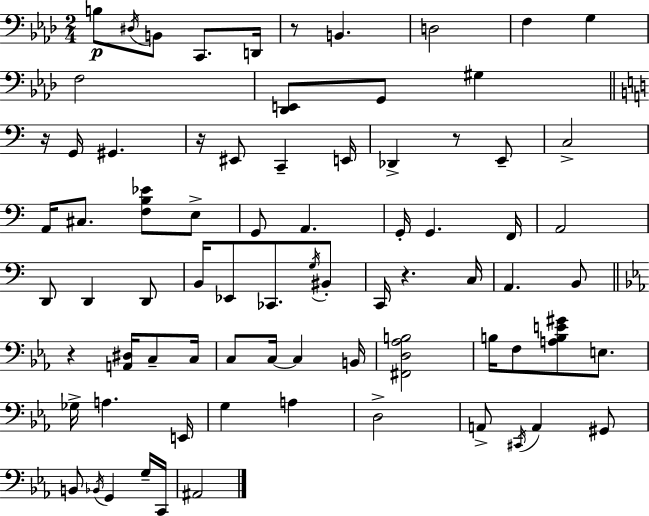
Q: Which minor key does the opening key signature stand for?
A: F minor